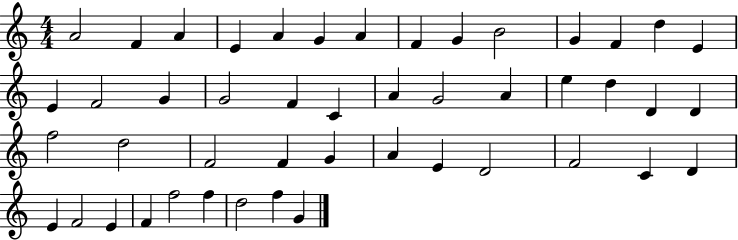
A4/h F4/q A4/q E4/q A4/q G4/q A4/q F4/q G4/q B4/h G4/q F4/q D5/q E4/q E4/q F4/h G4/q G4/h F4/q C4/q A4/q G4/h A4/q E5/q D5/q D4/q D4/q F5/h D5/h F4/h F4/q G4/q A4/q E4/q D4/h F4/h C4/q D4/q E4/q F4/h E4/q F4/q F5/h F5/q D5/h F5/q G4/q